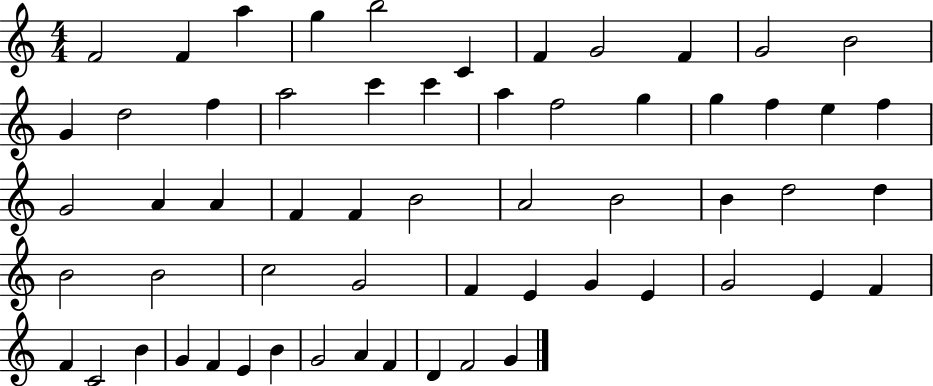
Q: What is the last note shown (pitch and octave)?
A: G4